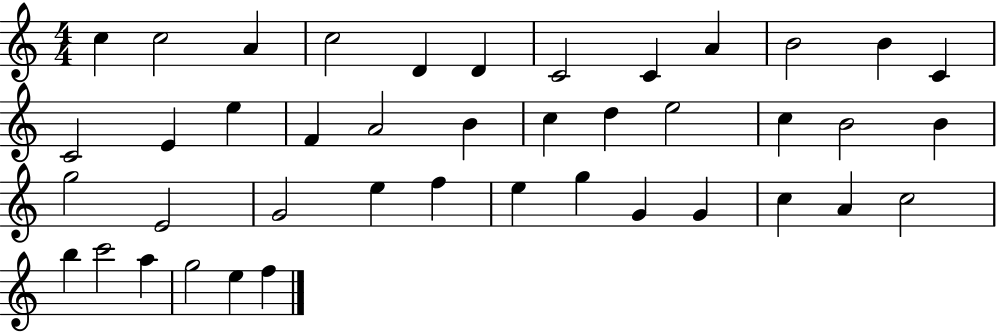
X:1
T:
M:4/4
L:1/8
K:C
c2 c4 A2 | c4 D2 D2 | C4 C2 A2 | B4 B2 C2 |
C4 E2 e2 | F2 A4 B2 | c2 d2 e4 | c2 B4 B2 |
g4 E4 | G4 e2 f2 | e2 g2 G2 G2 | c2 A2 c4 |
b2 c'4 a2 | g4 e2 f2 |]